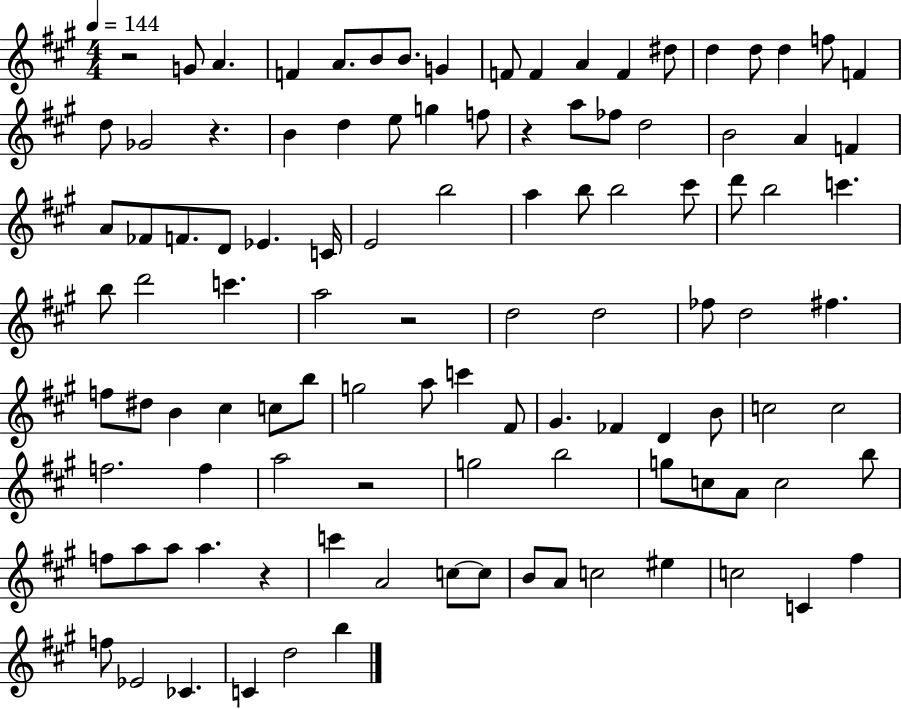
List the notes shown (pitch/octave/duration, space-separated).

R/h G4/e A4/q. F4/q A4/e. B4/e B4/e. G4/q F4/e F4/q A4/q F4/q D#5/e D5/q D5/e D5/q F5/e F4/q D5/e Gb4/h R/q. B4/q D5/q E5/e G5/q F5/e R/q A5/e Fb5/e D5/h B4/h A4/q F4/q A4/e Fb4/e F4/e. D4/e Eb4/q. C4/s E4/h B5/h A5/q B5/e B5/h C#6/e D6/e B5/h C6/q. B5/e D6/h C6/q. A5/h R/h D5/h D5/h Fb5/e D5/h F#5/q. F5/e D#5/e B4/q C#5/q C5/e B5/e G5/h A5/e C6/q F#4/e G#4/q. Fb4/q D4/q B4/e C5/h C5/h F5/h. F5/q A5/h R/h G5/h B5/h G5/e C5/e A4/e C5/h B5/e F5/e A5/e A5/e A5/q. R/q C6/q A4/h C5/e C5/e B4/e A4/e C5/h E#5/q C5/h C4/q F#5/q F5/e Eb4/h Cb4/q. C4/q D5/h B5/q